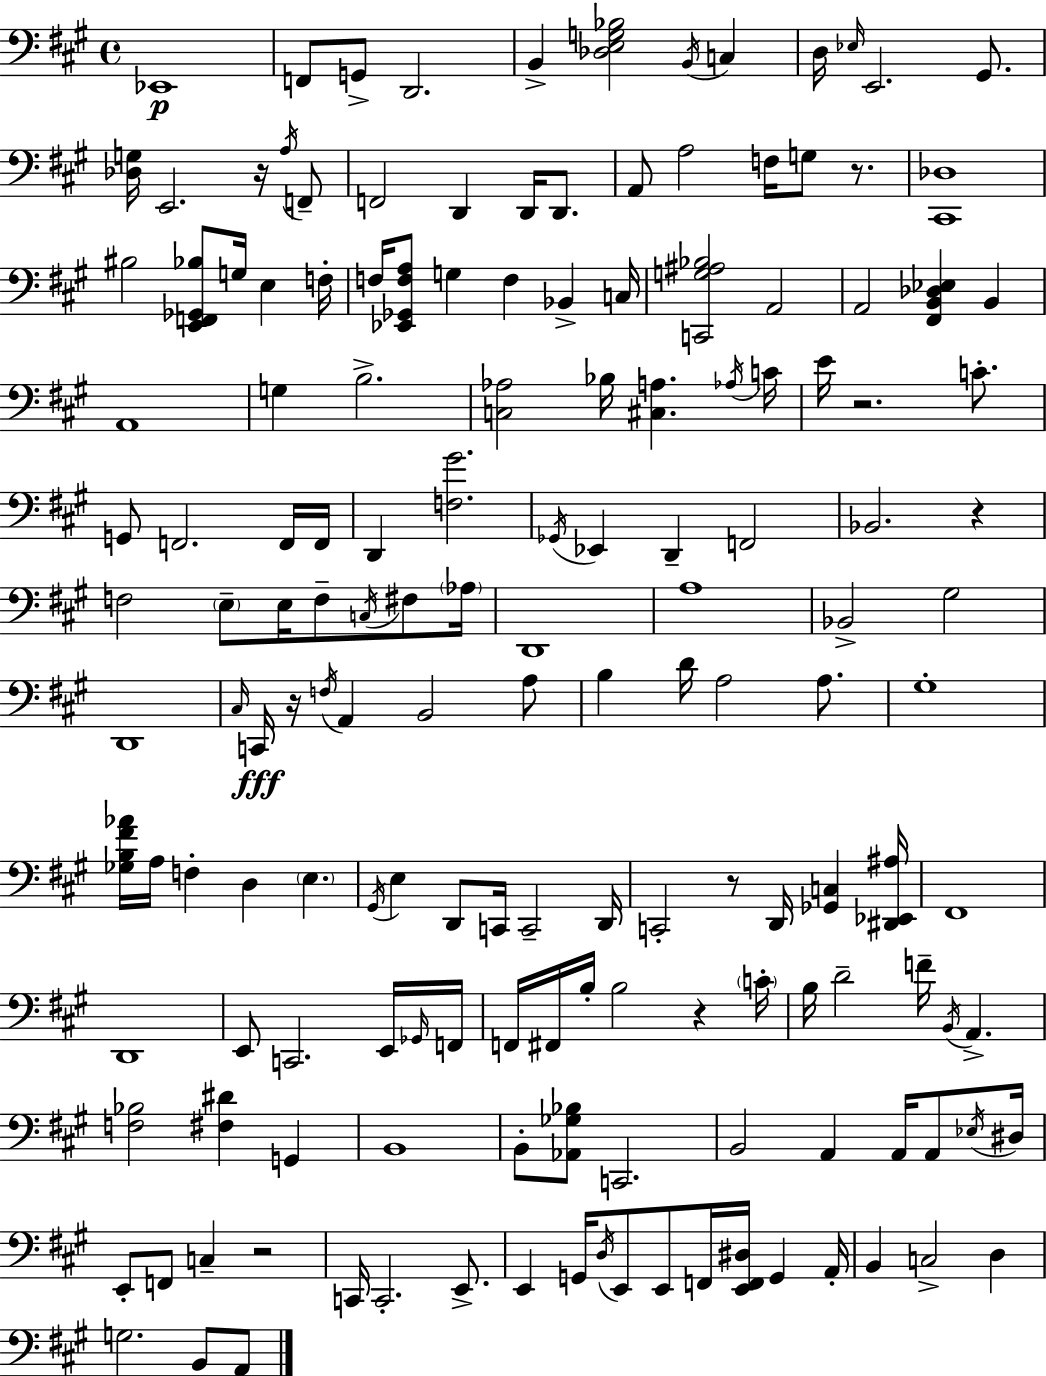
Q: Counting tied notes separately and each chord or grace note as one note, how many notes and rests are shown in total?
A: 159